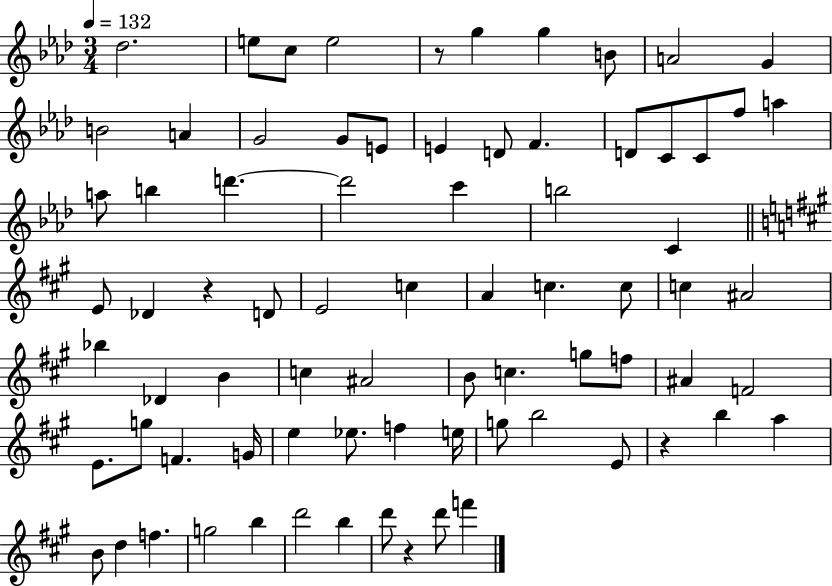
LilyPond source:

{
  \clef treble
  \numericTimeSignature
  \time 3/4
  \key aes \major
  \tempo 4 = 132
  des''2. | e''8 c''8 e''2 | r8 g''4 g''4 b'8 | a'2 g'4 | \break b'2 a'4 | g'2 g'8 e'8 | e'4 d'8 f'4. | d'8 c'8 c'8 f''8 a''4 | \break a''8 b''4 d'''4.~ | d'''2 c'''4 | b''2 c'4 | \bar "||" \break \key a \major e'8 des'4 r4 d'8 | e'2 c''4 | a'4 c''4. c''8 | c''4 ais'2 | \break bes''4 des'4 b'4 | c''4 ais'2 | b'8 c''4. g''8 f''8 | ais'4 f'2 | \break e'8. g''8 f'4. g'16 | e''4 ees''8. f''4 e''16 | g''8 b''2 e'8 | r4 b''4 a''4 | \break b'8 d''4 f''4. | g''2 b''4 | d'''2 b''4 | d'''8 r4 d'''8 f'''4 | \break \bar "|."
}